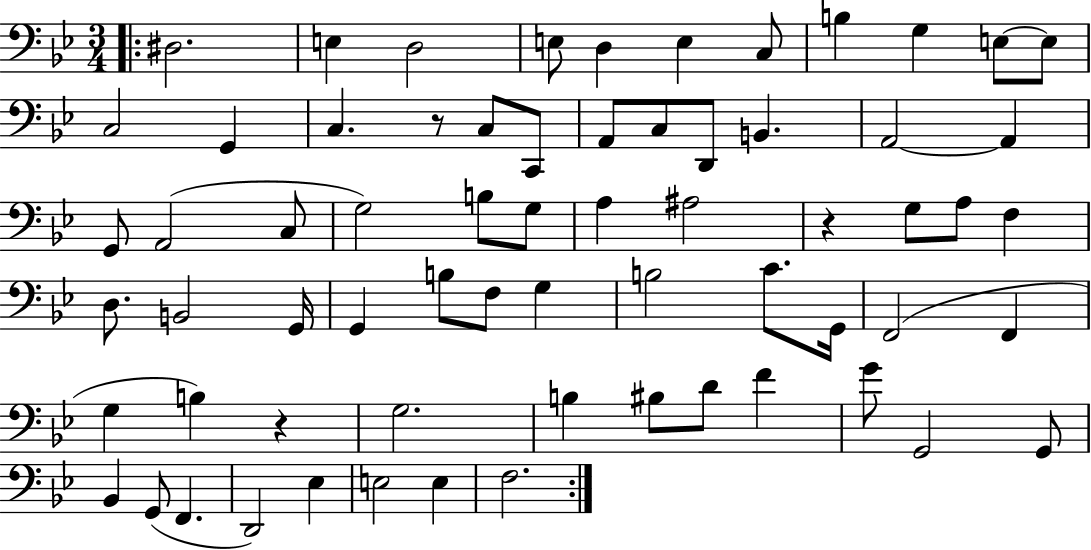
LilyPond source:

{
  \clef bass
  \numericTimeSignature
  \time 3/4
  \key bes \major
  \repeat volta 2 { \bar ".|:" dis2. | e4 d2 | e8 d4 e4 c8 | b4 g4 e8~ e8 | \break c2 g,4 | c4. r8 c8 c,8 | a,8 c8 d,8 b,4. | a,2~ a,4 | \break g,8 a,2( c8 | g2) b8 g8 | a4 ais2 | r4 g8 a8 f4 | \break d8. b,2 g,16 | g,4 b8 f8 g4 | b2 c'8. g,16 | f,2( f,4 | \break g4 b4) r4 | g2. | b4 bis8 d'8 f'4 | g'8 g,2 g,8 | \break bes,4 g,8( f,4. | d,2) ees4 | e2 e4 | f2. | \break }
}